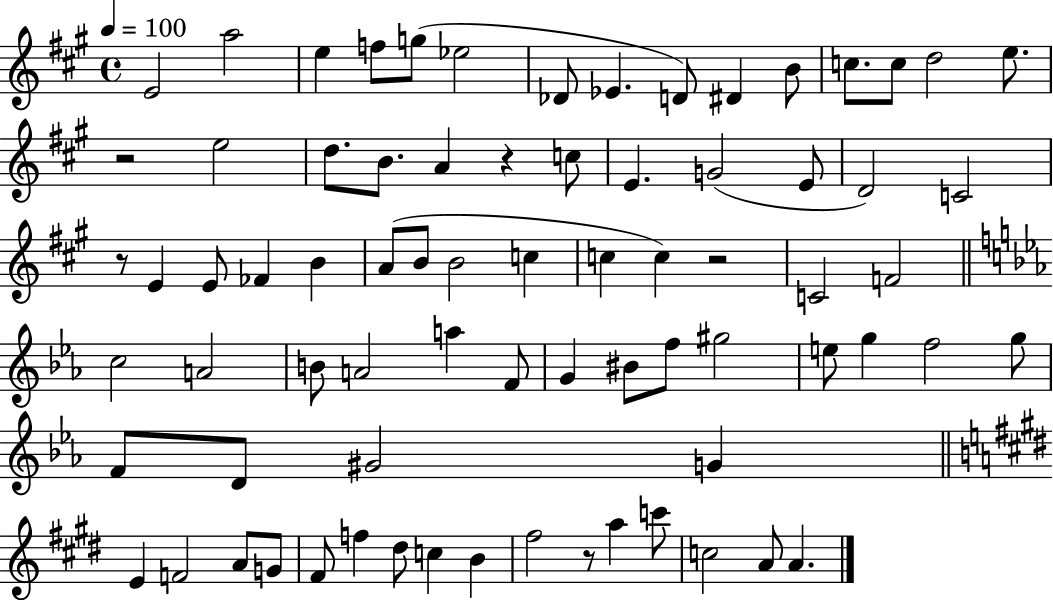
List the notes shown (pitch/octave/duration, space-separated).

E4/h A5/h E5/q F5/e G5/e Eb5/h Db4/e Eb4/q. D4/e D#4/q B4/e C5/e. C5/e D5/h E5/e. R/h E5/h D5/e. B4/e. A4/q R/q C5/e E4/q. G4/h E4/e D4/h C4/h R/e E4/q E4/e Fb4/q B4/q A4/e B4/e B4/h C5/q C5/q C5/q R/h C4/h F4/h C5/h A4/h B4/e A4/h A5/q F4/e G4/q B#4/e F5/e G#5/h E5/e G5/q F5/h G5/e F4/e D4/e G#4/h G4/q E4/q F4/h A4/e G4/e F#4/e F5/q D#5/e C5/q B4/q F#5/h R/e A5/q C6/e C5/h A4/e A4/q.